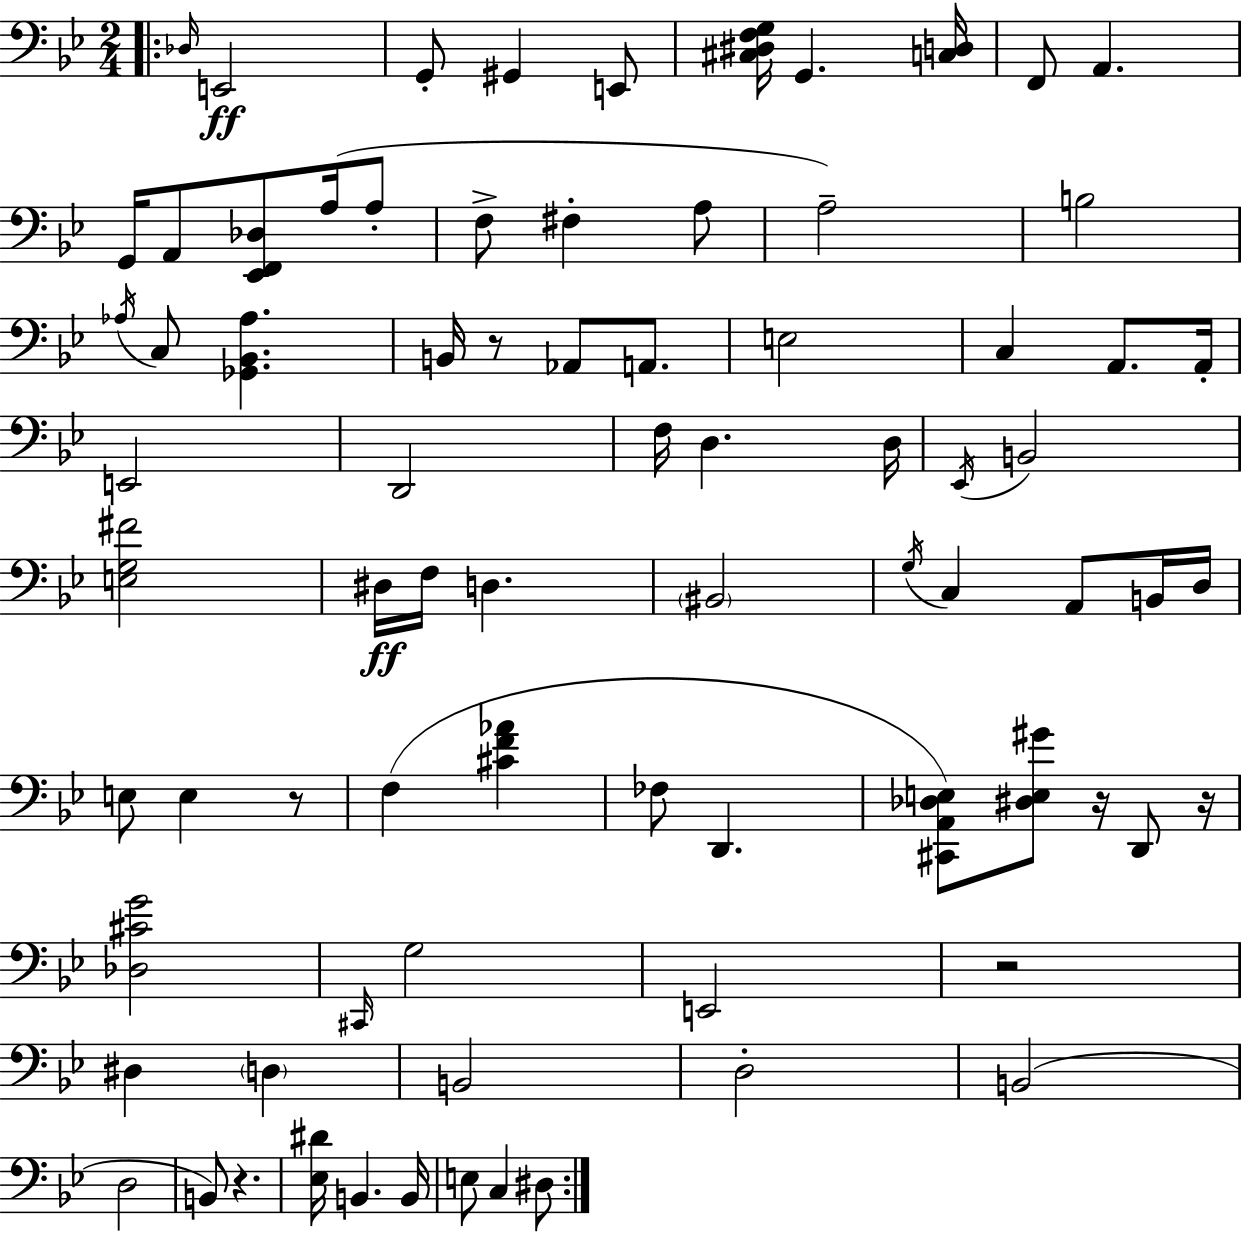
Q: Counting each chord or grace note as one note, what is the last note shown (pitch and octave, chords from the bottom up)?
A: D#3